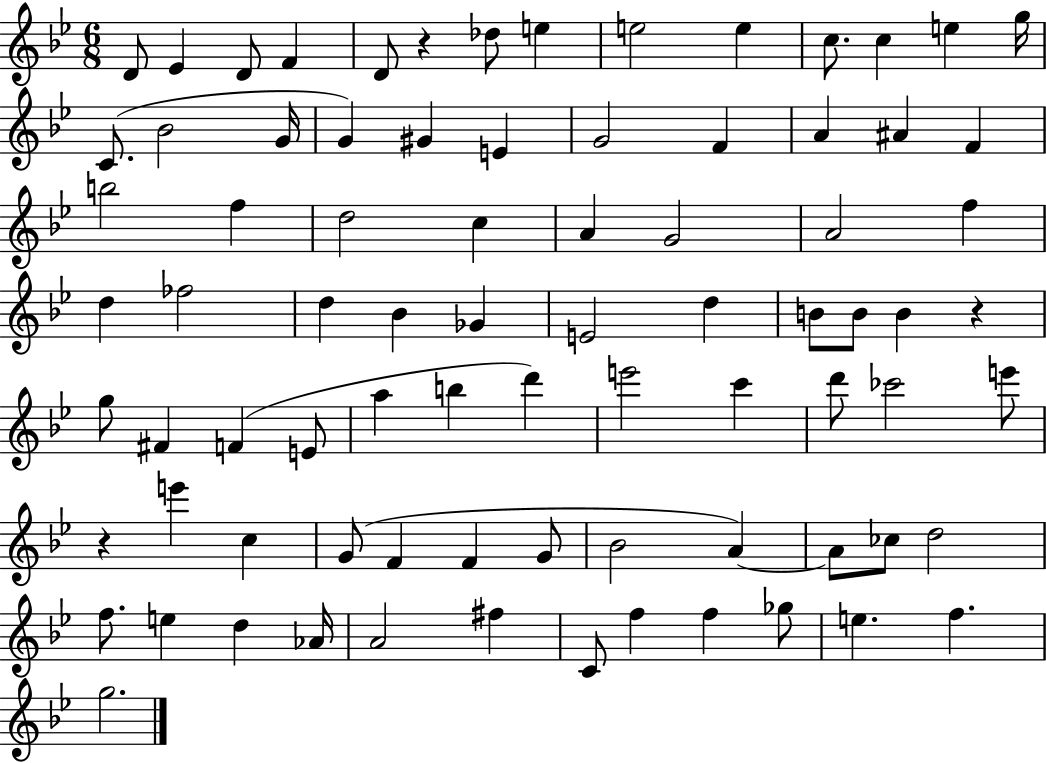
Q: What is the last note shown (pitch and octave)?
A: G5